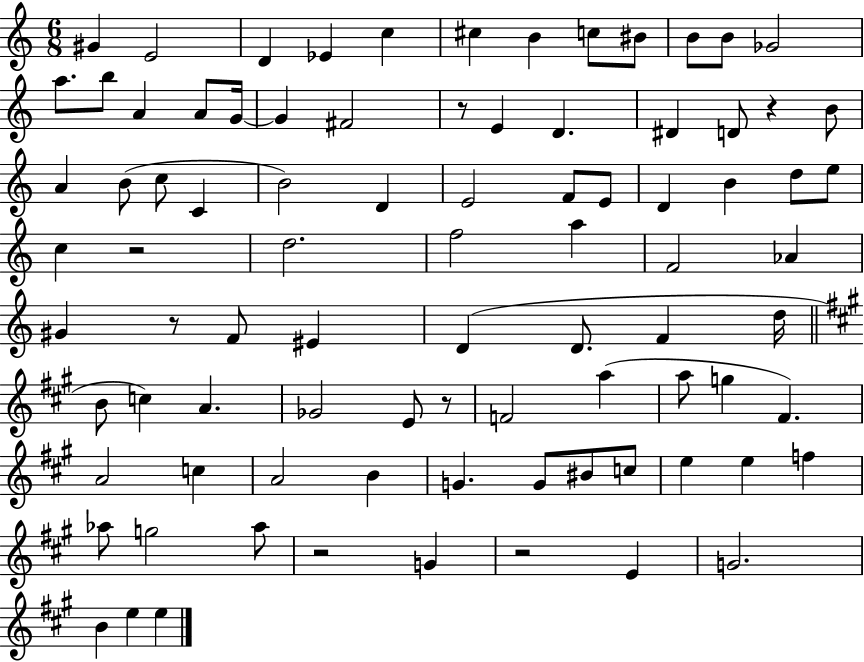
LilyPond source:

{
  \clef treble
  \numericTimeSignature
  \time 6/8
  \key c \major
  gis'4 e'2 | d'4 ees'4 c''4 | cis''4 b'4 c''8 bis'8 | b'8 b'8 ges'2 | \break a''8. b''8 a'4 a'8 g'16~ | g'4 fis'2 | r8 e'4 d'4. | dis'4 d'8 r4 b'8 | \break a'4 b'8( c''8 c'4 | b'2) d'4 | e'2 f'8 e'8 | d'4 b'4 d''8 e''8 | \break c''4 r2 | d''2. | f''2 a''4 | f'2 aes'4 | \break gis'4 r8 f'8 eis'4 | d'4( d'8. f'4 d''16 | \bar "||" \break \key a \major b'8 c''4) a'4. | ges'2 e'8 r8 | f'2 a''4( | a''8 g''4 fis'4.) | \break a'2 c''4 | a'2 b'4 | g'4. g'8 bis'8 c''8 | e''4 e''4 f''4 | \break aes''8 g''2 aes''8 | r2 g'4 | r2 e'4 | g'2. | \break b'4 e''4 e''4 | \bar "|."
}